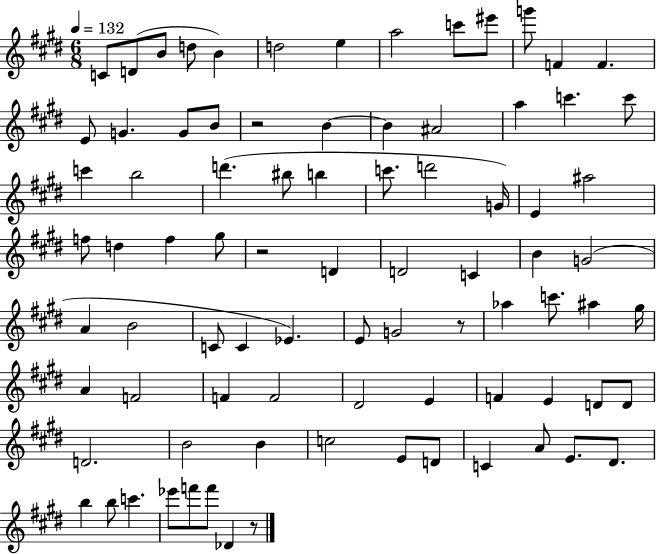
C4/e D4/e B4/e D5/e B4/q D5/h E5/q A5/h C6/e E#6/e G6/e F4/q F4/q. E4/e G4/q. G4/e B4/e R/h B4/q B4/q A#4/h A5/q C6/q. C6/e C6/q B5/h D6/q. B#5/e B5/q C6/e. D6/h G4/s E4/q A#5/h F5/e D5/q F5/q G#5/e R/h D4/q D4/h C4/q B4/q G4/h A4/q B4/h C4/e C4/q Eb4/q. E4/e G4/h R/e Ab5/q C6/e. A#5/q G#5/s A4/q F4/h F4/q F4/h D#4/h E4/q F4/q E4/q D4/e D4/e D4/h. B4/h B4/q C5/h E4/e D4/e C4/q A4/e E4/e. D#4/e. B5/q B5/e C6/q. Eb6/e F6/e F6/e Db4/q R/e